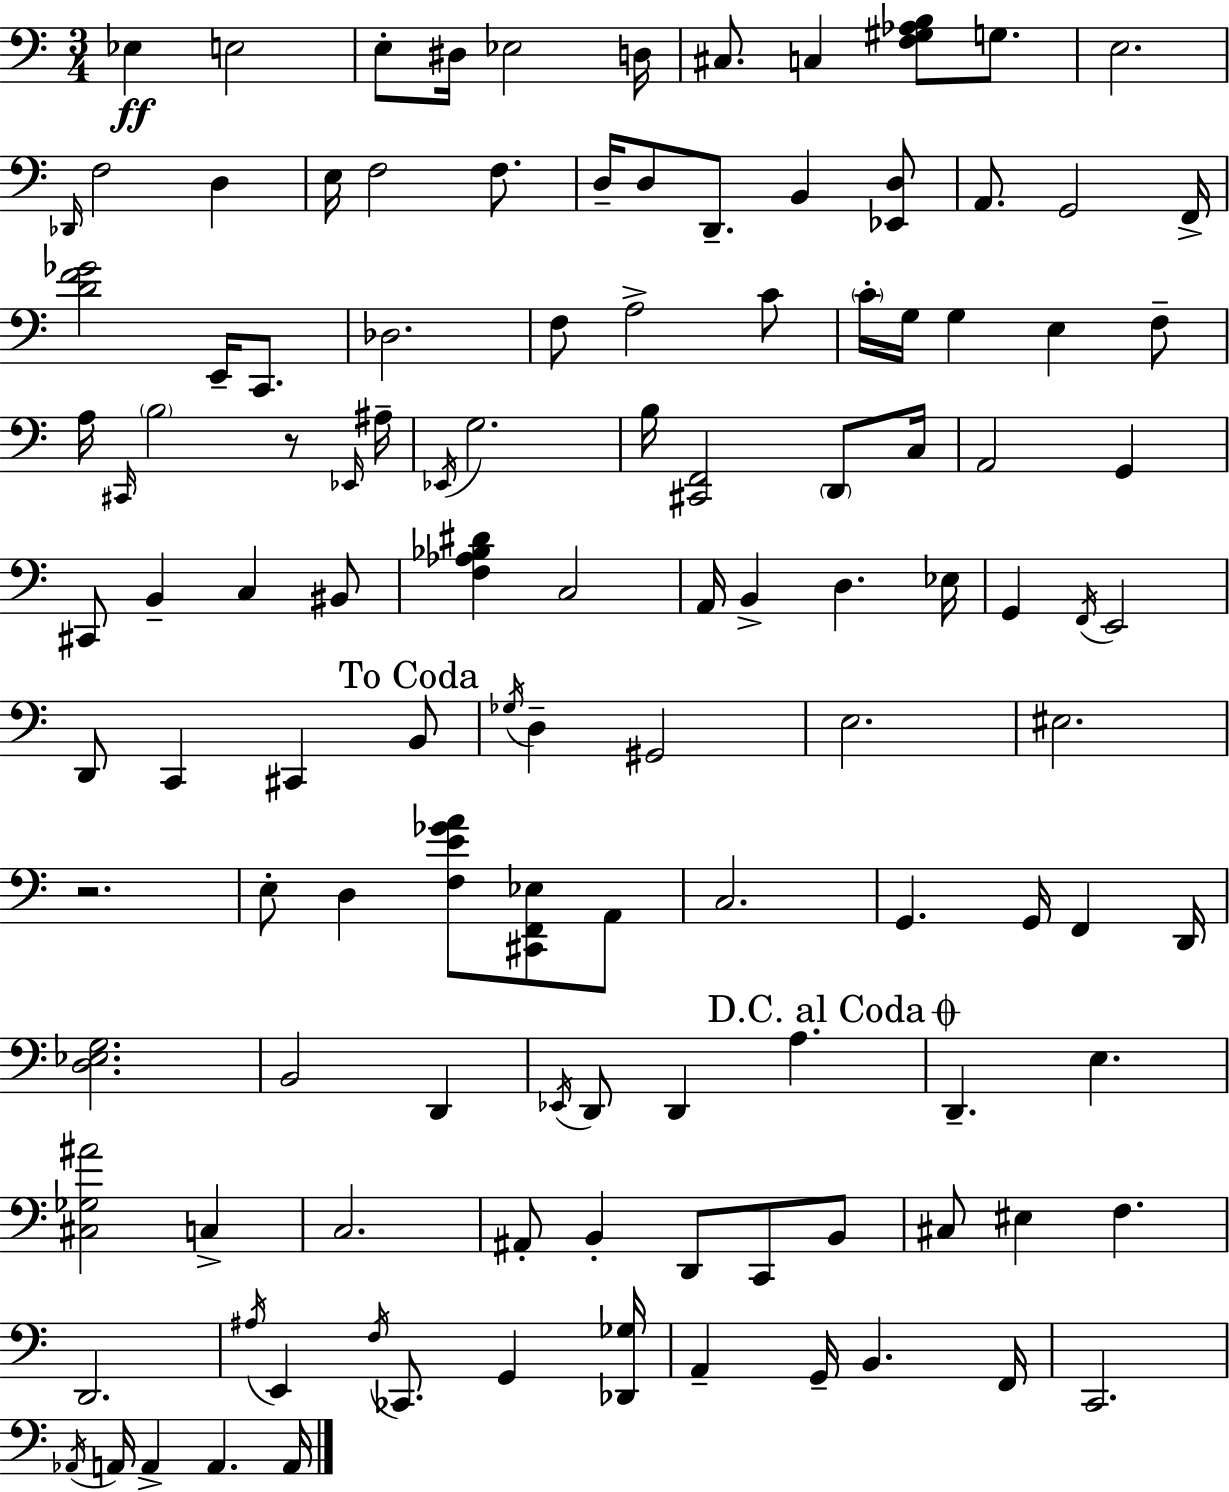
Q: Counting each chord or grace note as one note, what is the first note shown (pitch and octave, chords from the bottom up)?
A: Eb3